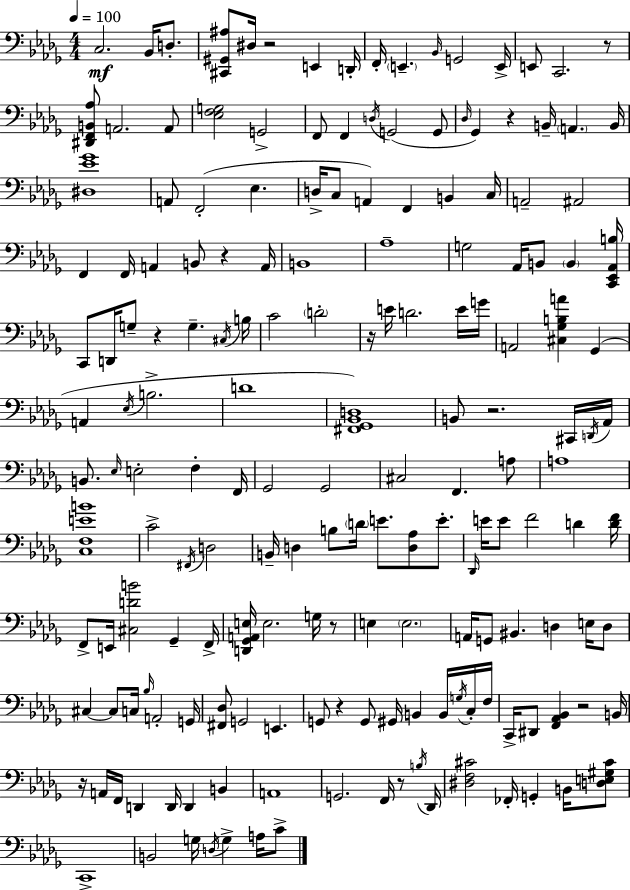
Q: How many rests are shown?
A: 12